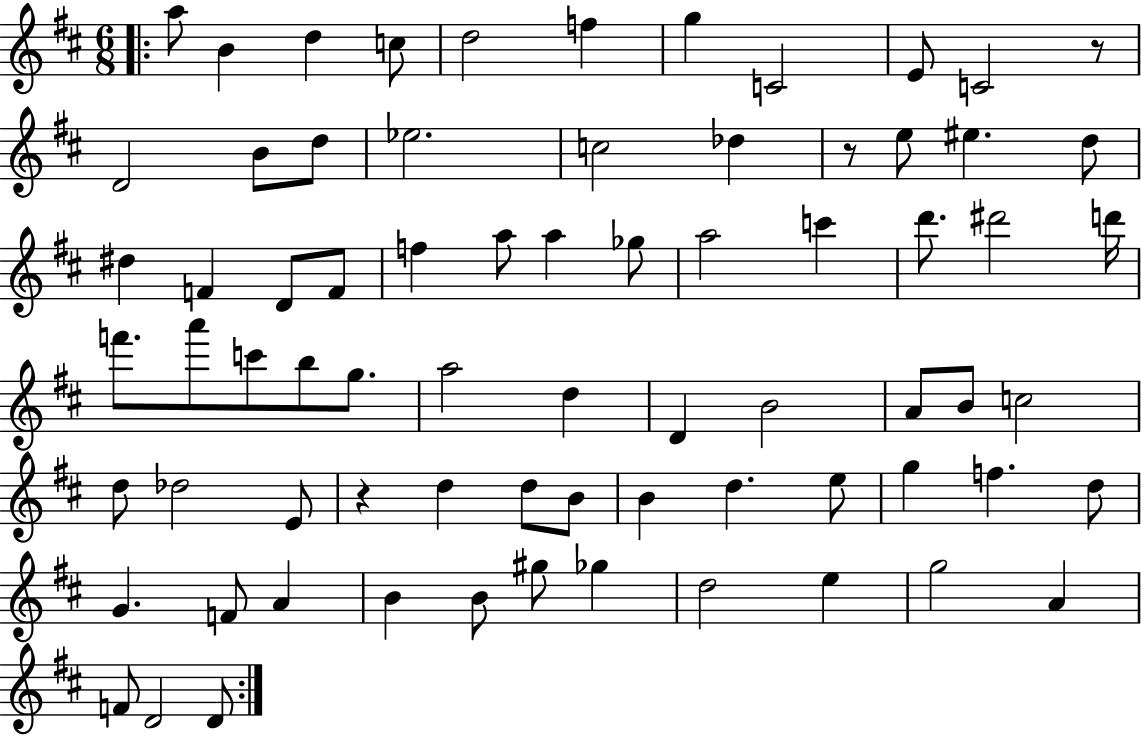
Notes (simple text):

A5/e B4/q D5/q C5/e D5/h F5/q G5/q C4/h E4/e C4/h R/e D4/h B4/e D5/e Eb5/h. C5/h Db5/q R/e E5/e E#5/q. D5/e D#5/q F4/q D4/e F4/e F5/q A5/e A5/q Gb5/e A5/h C6/q D6/e. D#6/h D6/s F6/e. A6/e C6/e B5/e G5/e. A5/h D5/q D4/q B4/h A4/e B4/e C5/h D5/e Db5/h E4/e R/q D5/q D5/e B4/e B4/q D5/q. E5/e G5/q F5/q. D5/e G4/q. F4/e A4/q B4/q B4/e G#5/e Gb5/q D5/h E5/q G5/h A4/q F4/e D4/h D4/e